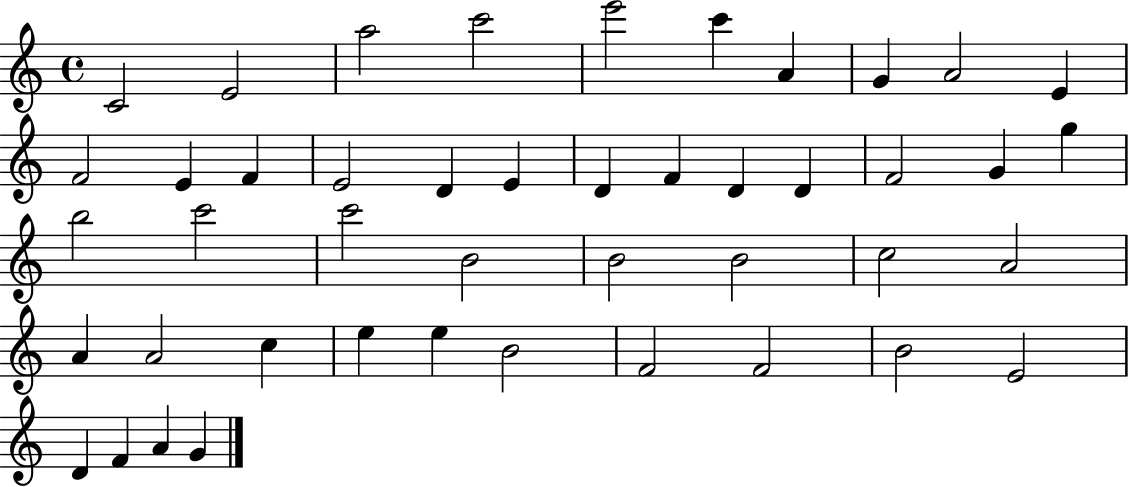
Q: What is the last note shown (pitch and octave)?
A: G4